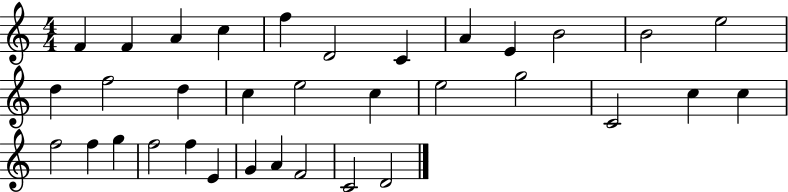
F4/q F4/q A4/q C5/q F5/q D4/h C4/q A4/q E4/q B4/h B4/h E5/h D5/q F5/h D5/q C5/q E5/h C5/q E5/h G5/h C4/h C5/q C5/q F5/h F5/q G5/q F5/h F5/q E4/q G4/q A4/q F4/h C4/h D4/h